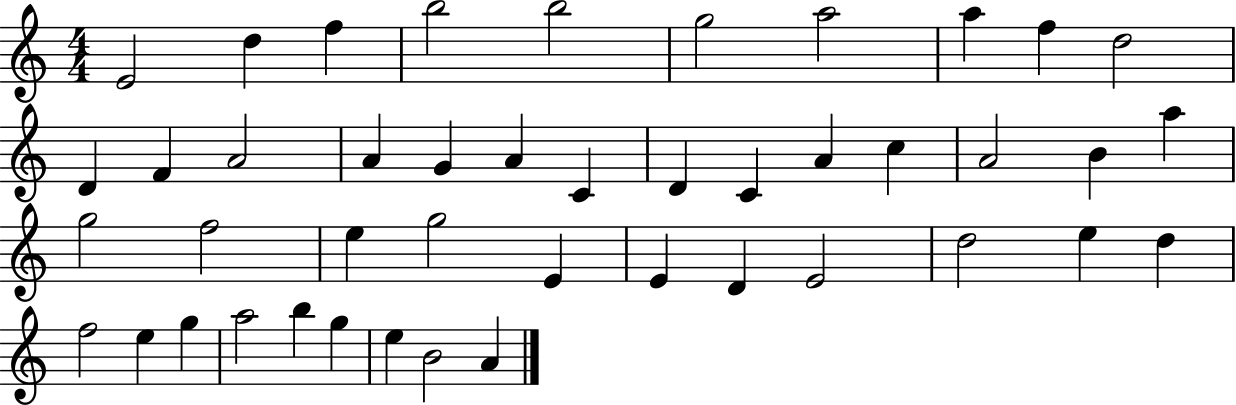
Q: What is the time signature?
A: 4/4